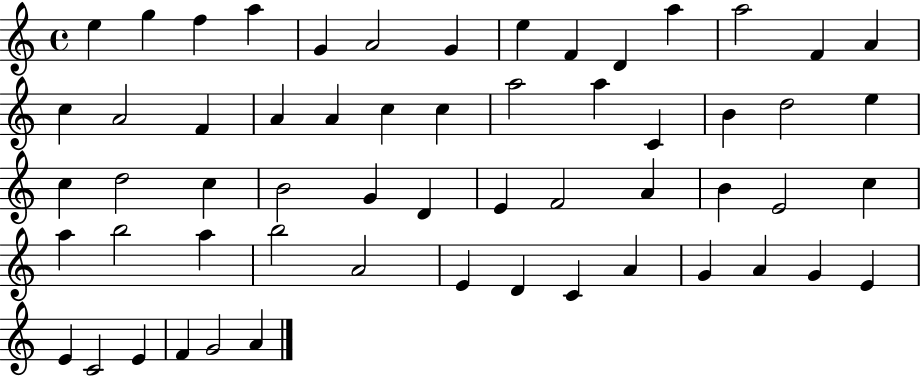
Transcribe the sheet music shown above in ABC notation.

X:1
T:
M:C
L:1/8
K:C
e2 g2 f2 a2 | G2 A4 G2 | e2 F2 D2 a2 | a4 F2 A2 |
c2 A4 F2 | A2 A2 c2 c2 | a4 a2 C2 | B2 d4 e2 |
c2 d4 c2 | B4 G2 D2 | E2 F4 A2 | B2 E4 c2 |
a2 b4 a2 | b4 A4 | E2 D2 C2 A2 | G2 A2 G2 E2 |
E2 C4 E2 | F2 G4 A2 |]